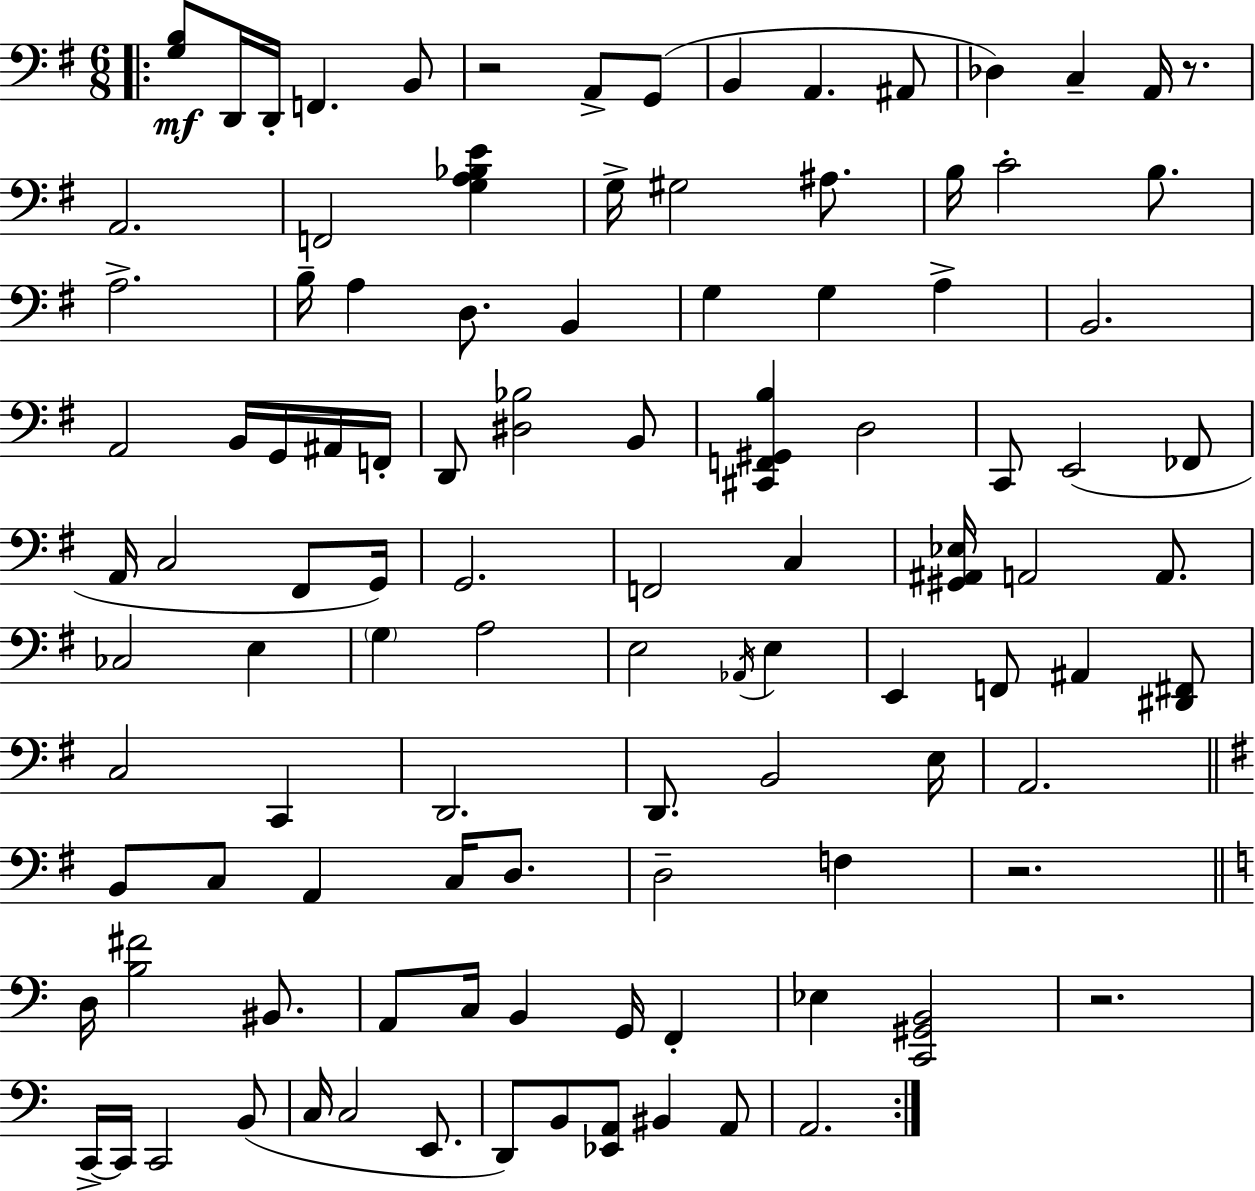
[G3,B3]/e D2/s D2/s F2/q. B2/e R/h A2/e G2/e B2/q A2/q. A#2/e Db3/q C3/q A2/s R/e. A2/h. F2/h [G3,A3,Bb3,E4]/q G3/s G#3/h A#3/e. B3/s C4/h B3/e. A3/h. B3/s A3/q D3/e. B2/q G3/q G3/q A3/q B2/h. A2/h B2/s G2/s A#2/s F2/s D2/e [D#3,Bb3]/h B2/e [C#2,F2,G#2,B3]/q D3/h C2/e E2/h Fb2/e A2/s C3/h F#2/e G2/s G2/h. F2/h C3/q [G#2,A#2,Eb3]/s A2/h A2/e. Cb3/h E3/q G3/q A3/h E3/h {Ab2/s} E3/q E2/q F2/e A#2/q [D#2,F#2]/e C3/h C2/q D2/h. D2/e. B2/h E3/s A2/h. B2/e C3/e A2/q C3/s D3/e. D3/h F3/q R/h. D3/s [B3,F#4]/h B#2/e. A2/e C3/s B2/q G2/s F2/q Eb3/q [C2,G#2,B2]/h R/h. C2/s C2/s C2/h B2/e C3/s C3/h E2/e. D2/e B2/e [Eb2,A2]/e B#2/q A2/e A2/h.